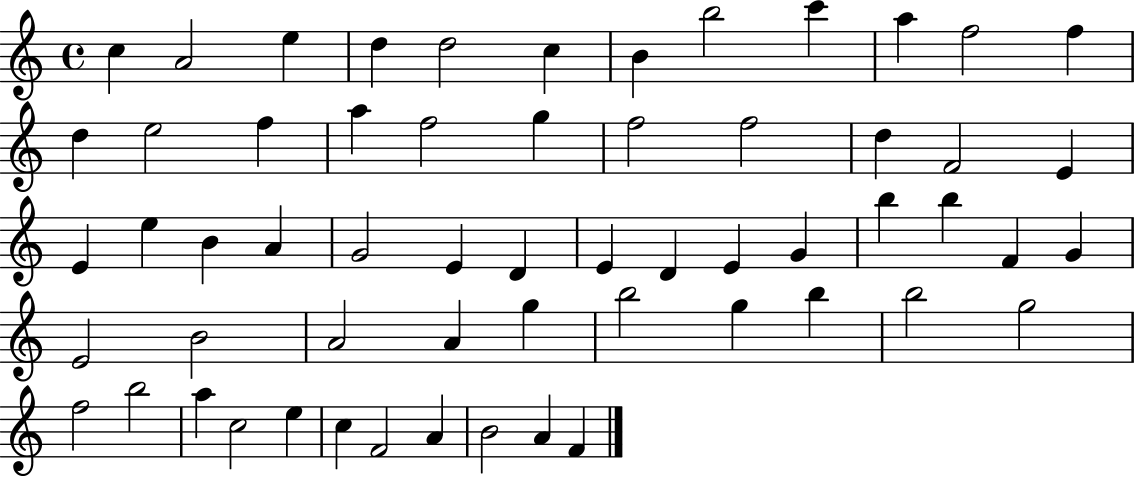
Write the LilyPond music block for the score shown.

{
  \clef treble
  \time 4/4
  \defaultTimeSignature
  \key c \major
  c''4 a'2 e''4 | d''4 d''2 c''4 | b'4 b''2 c'''4 | a''4 f''2 f''4 | \break d''4 e''2 f''4 | a''4 f''2 g''4 | f''2 f''2 | d''4 f'2 e'4 | \break e'4 e''4 b'4 a'4 | g'2 e'4 d'4 | e'4 d'4 e'4 g'4 | b''4 b''4 f'4 g'4 | \break e'2 b'2 | a'2 a'4 g''4 | b''2 g''4 b''4 | b''2 g''2 | \break f''2 b''2 | a''4 c''2 e''4 | c''4 f'2 a'4 | b'2 a'4 f'4 | \break \bar "|."
}